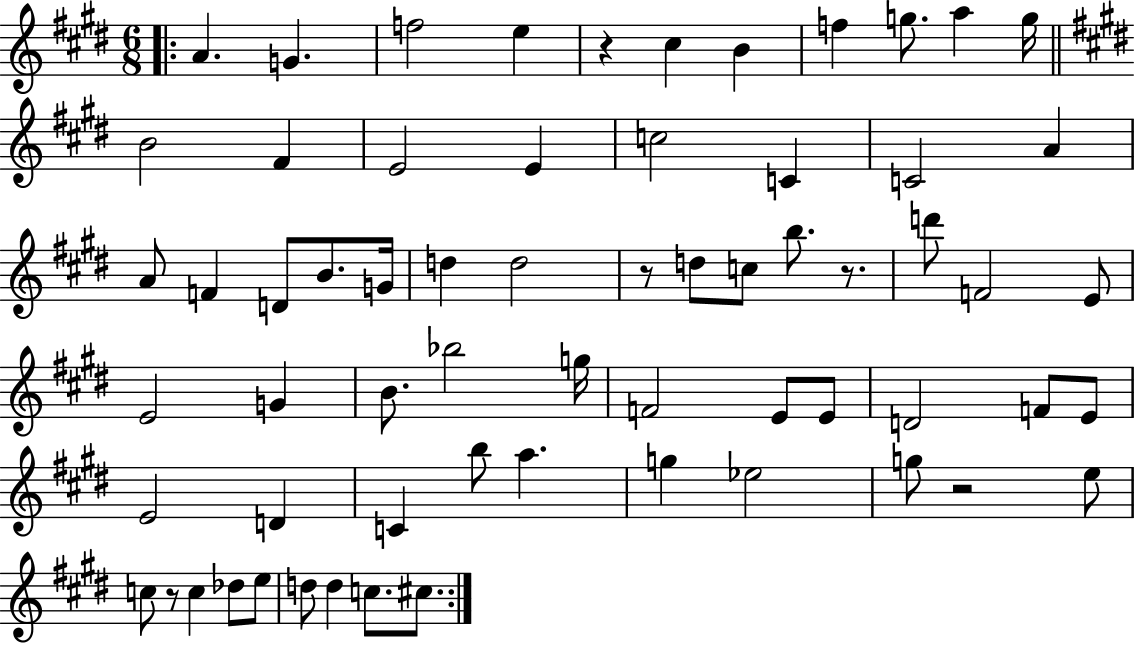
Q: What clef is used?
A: treble